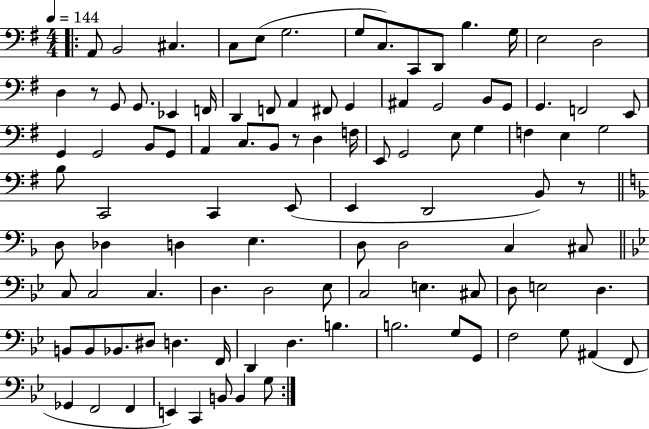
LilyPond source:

{
  \clef bass
  \numericTimeSignature
  \time 4/4
  \key g \major
  \tempo 4 = 144
  \repeat volta 2 { \bar ".|:" a,8 b,2 cis4. | c8 e8( g2. | g8 c8.) c,8 d,8 b4. g16 | e2 d2 | \break d4 r8 g,8 g,8. ees,4 f,16 | d,4 f,8 a,4 fis,8 g,4 | ais,4 g,2 b,8 g,8 | g,4. f,2 e,8 | \break g,4 g,2 b,8 g,8 | a,4 c8. b,8 r8 d4 f16 | e,8 g,2 e8 g4 | f4 e4 g2 | \break b8 c,2 c,4 e,8( | e,4 d,2 b,8) r8 | \bar "||" \break \key f \major d8 des4 d4 e4. | d8 d2 c4 cis8 | \bar "||" \break \key bes \major c8 c2 c4. | d4. d2 ees8 | c2 e4. cis8 | d8 e2 d4. | \break b,8 b,8 bes,8. dis8 d4. f,16 | d,4 d4. b4. | b2. g8 g,8 | f2 g8 ais,4( f,8 | \break ges,4 f,2 f,4 | e,4) c,4 b,8 b,4 g8 | }
}